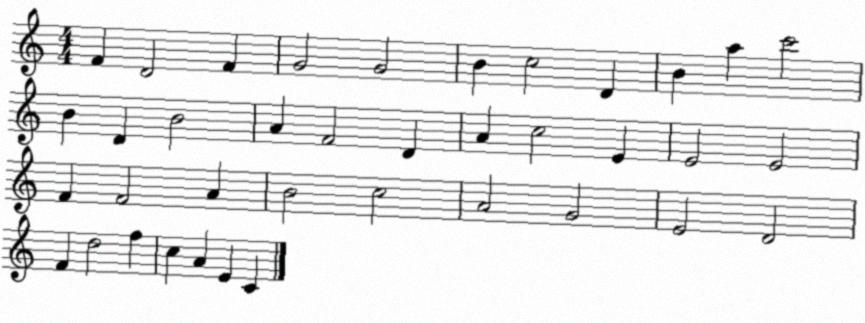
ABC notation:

X:1
T:
M:4/4
L:1/8
K:C
F2 D4 F2 | G4 G4 | B2 c4 D2 | B2 a2 c'4 |
B2 D2 B4 | A2 F4 D2 | A2 c4 E2 | E4 E4 |
F2 F4 A2 | B4 c4 | A4 G4 | E4 D4 |
F2 d4 f2 | c2 A2 E2 C2 |]